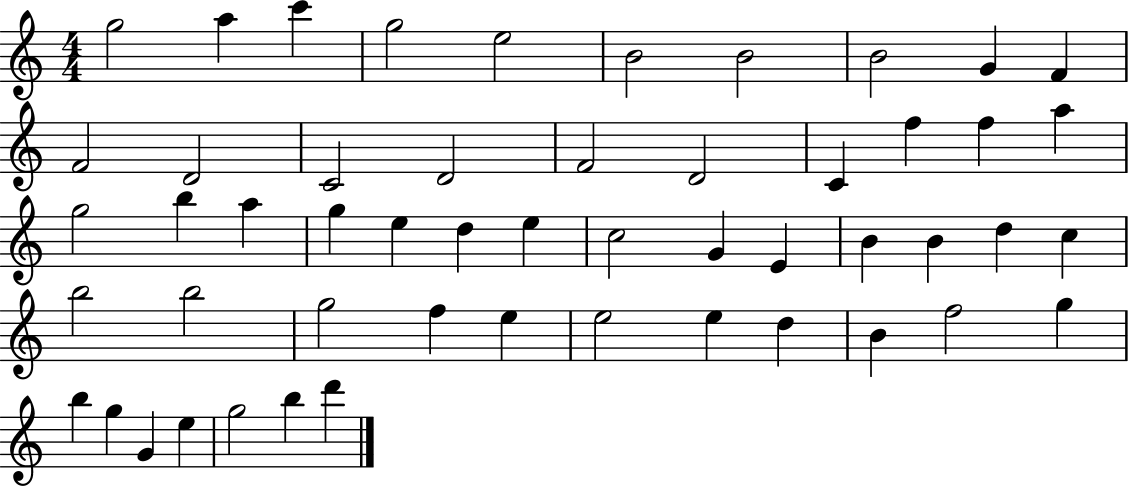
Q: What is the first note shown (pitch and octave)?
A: G5